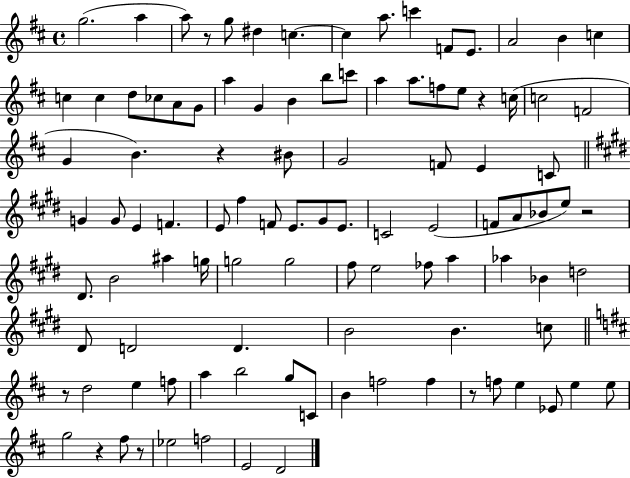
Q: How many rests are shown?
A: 8